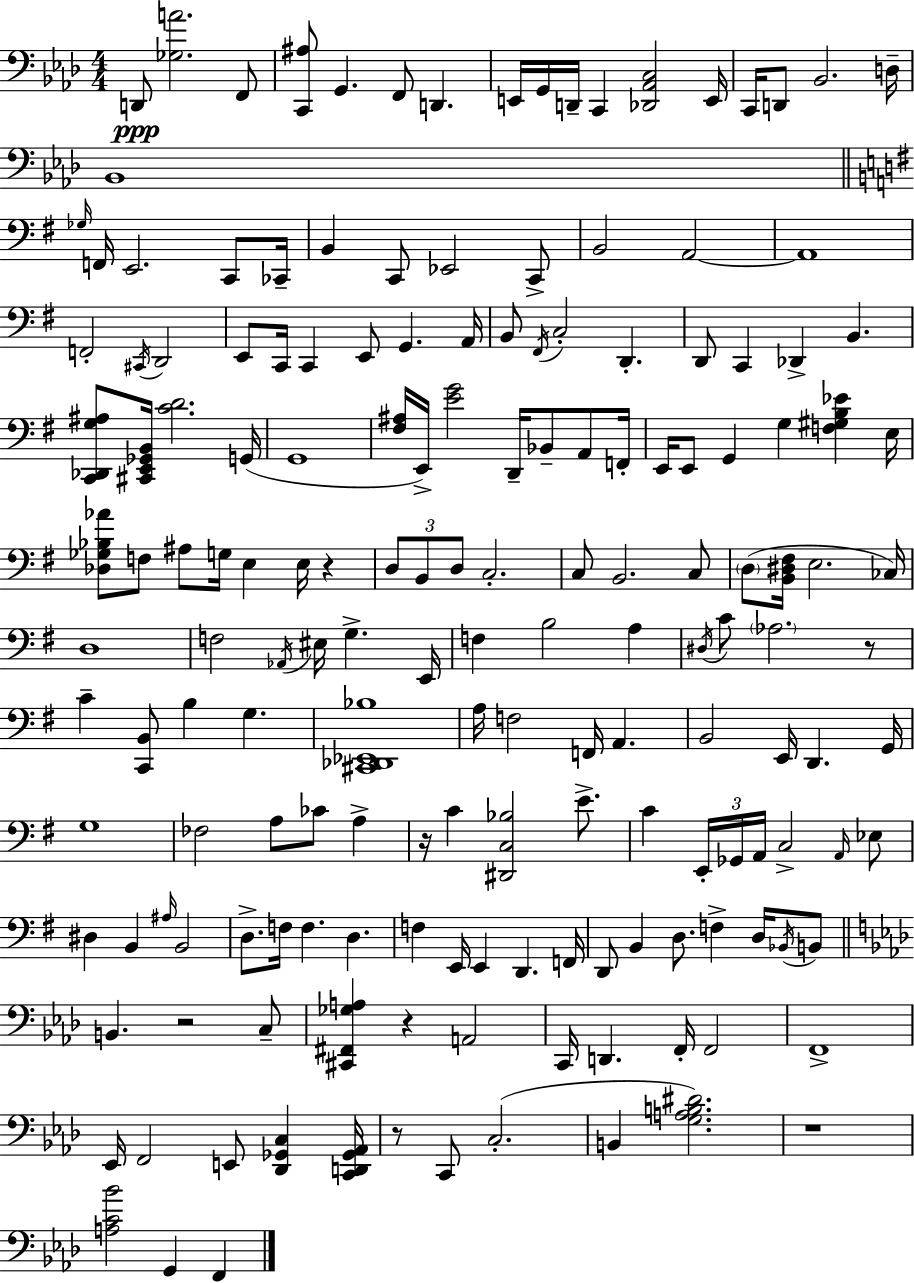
X:1
T:
M:4/4
L:1/8
K:Ab clef=bass
!ppp!=D,, [_G,=A]6 F,, | [C,,^A,] G,,3 F,, =D,,3 | =E,,/2 G,,/2 !tenuto!=D,,/2 C,,2 [_D,,A,,C,]4 =E,,/2 | C,,/2 =D,, B,,6 !tenuto!=D,/2 |
B,,8 ||
K:Em clef=bass
{_G,/2} =F,,/2 E,,6 C,, !tenuto!_C,,/2 | B,,2 C,, _E,,4 !accent!C,, | B,,4 A,,4- | A,,8 |
.=F,,4 {/^C,,/2} D,,4 | E,, C,,/2 C,,2 E,, G,,3 A,,/2 | B,, {/F,,/2} .C,4 .D,,3 | D,, C,,2 !accent!_D,,2 B,,3 |
[C,,_D,,G,^A,] [^C,,E,,_G,,B,,]/2 [=C=D]6 (=G,,/2 | G,,8 | [F,^A,]/2 !accent!E,,/2) [EG]4 !tenuto!D,,/2 !tenuto!_B,, =A,, .=F,,/2 | E,,/2 E,, G,,2 G,2 [=F,^G,B,_E]2 =E,/2 |
[_D,_G,_B,_A] =F, ^A, =G,/2 E,2 E,/2 z2 | (3D, B,, D, .C,6 | C, B,,6 C, | (D, [B,,^D,F,]/2 E,6 _C,/2) |
D,8 | =F,4 {/_A,,/2} ^E,/2 !accent!G,3 =E,,/2 | =F,2 B,4 A,2 | {/^D,/2} C _A,6 z |
!tenuto!C2 [C,,B,,] B,2 G,3 | [^C,,_D,,_E,,_B,]8 | A,/2 =F,4 =F,,/2 A,,3 | B,,4 E,,/2 D,,3 G,,/2 |
G,8 | _F,4 A, _C !accent!A,2 | z/2 C2 [^D,,C,_B,]4 !accent!E3/2 | C2 (3.E,,/2 _G,,/2 A,,/2 !accent!C,4 {A,,/2} _E, |
^D,2 B,,2 {^A,/2} B,,4 | !accent!D,3/2 =F,/2 =F,3 D,3 | =F,2 E,,/2 E,,2 D,,3 =F,,/2 | D,, B,,2 D,3/2 !accent!=F,2 D,/2 {/_B,,/2} =B,, ||
K:Ab clef=bass
=B,,3 z4 !tenuto!C, | [^C,,^F,,_G,=A,]2 z2 =A,,4 | C,,/2 =D,,3 .F,,/2 F,,4 | !accent!F,,8 |
E,,/2 F,,4 =E,, [D,,_G,,C,]2 [C,,=D,,_G,,A,,]/2 | z C,, (.C,6 | =B,,2 [G,=A,=B,^D]6) | z8 |
[=A,CB]4 G,,2 F,,2 |]